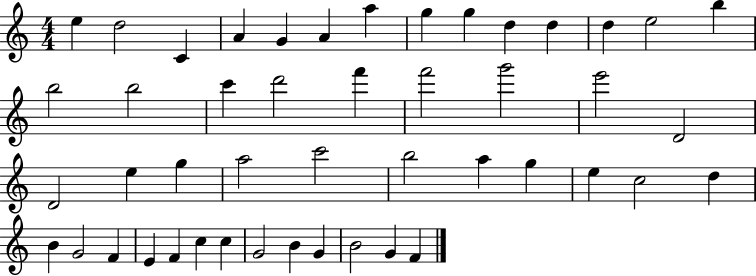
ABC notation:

X:1
T:
M:4/4
L:1/8
K:C
e2 d4 C2 | A2 G2 A2 a2 | g2 g2 d2 d2 | d2 e4 b2 |
b4 b4 | c'2 d'4 f'2 | f'4 g'4 | e'4 D4 |
D4 e2 g2 | a4 c'4 | b4 a2 g2 | e2 c4 d2 |
B2 G4 F2 | E2 F2 c2 c2 | G4 B2 G2 | B4 G2 F2 |]